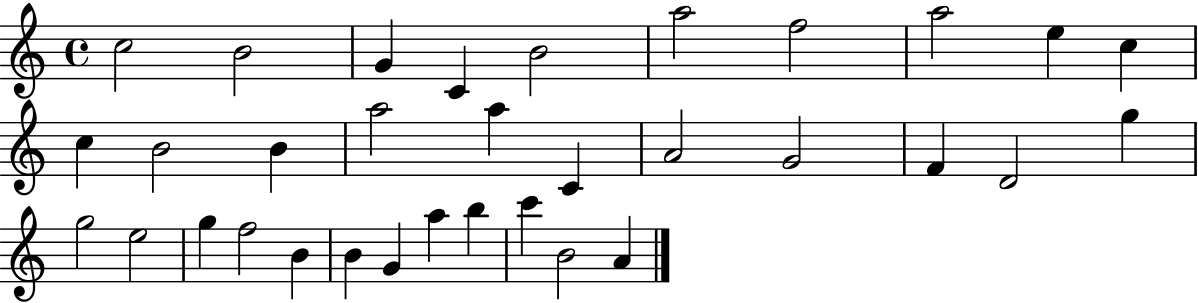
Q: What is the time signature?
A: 4/4